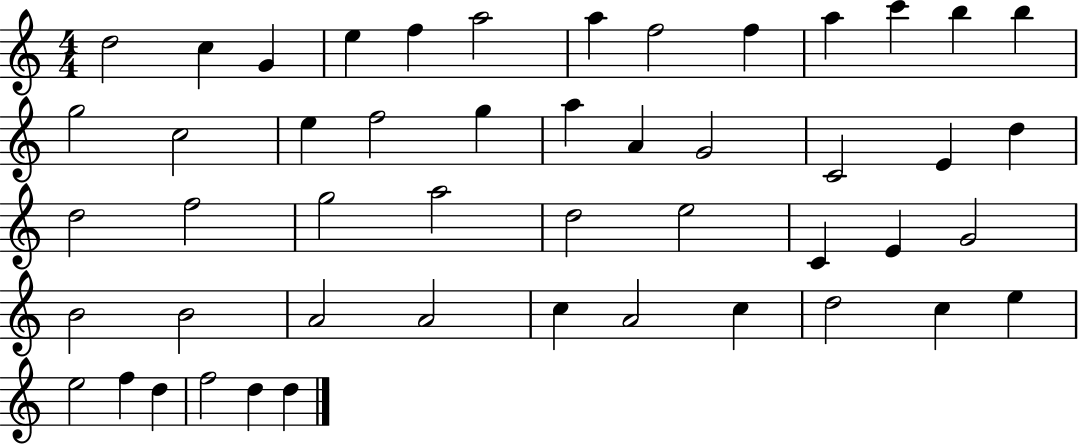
D5/h C5/q G4/q E5/q F5/q A5/h A5/q F5/h F5/q A5/q C6/q B5/q B5/q G5/h C5/h E5/q F5/h G5/q A5/q A4/q G4/h C4/h E4/q D5/q D5/h F5/h G5/h A5/h D5/h E5/h C4/q E4/q G4/h B4/h B4/h A4/h A4/h C5/q A4/h C5/q D5/h C5/q E5/q E5/h F5/q D5/q F5/h D5/q D5/q